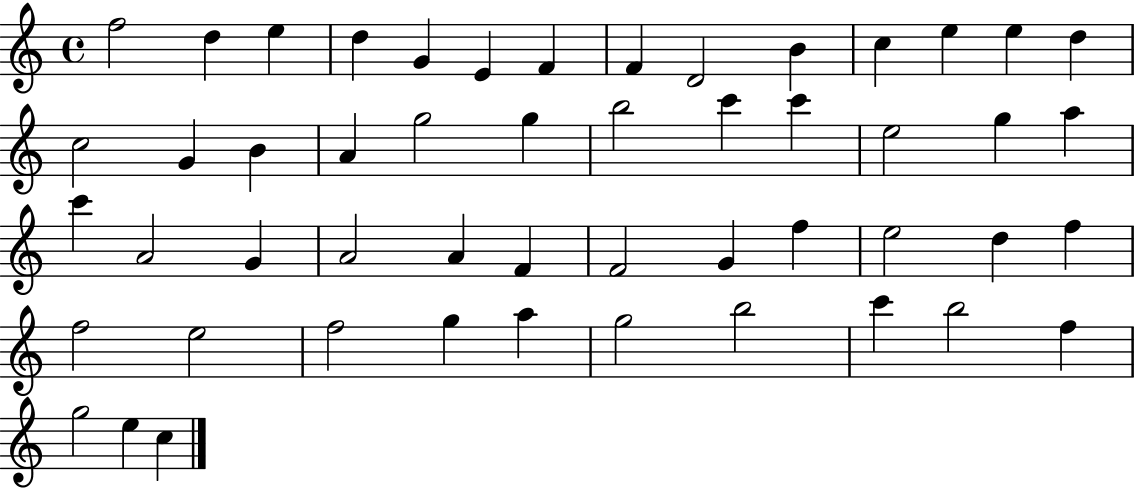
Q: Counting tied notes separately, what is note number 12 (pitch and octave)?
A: E5